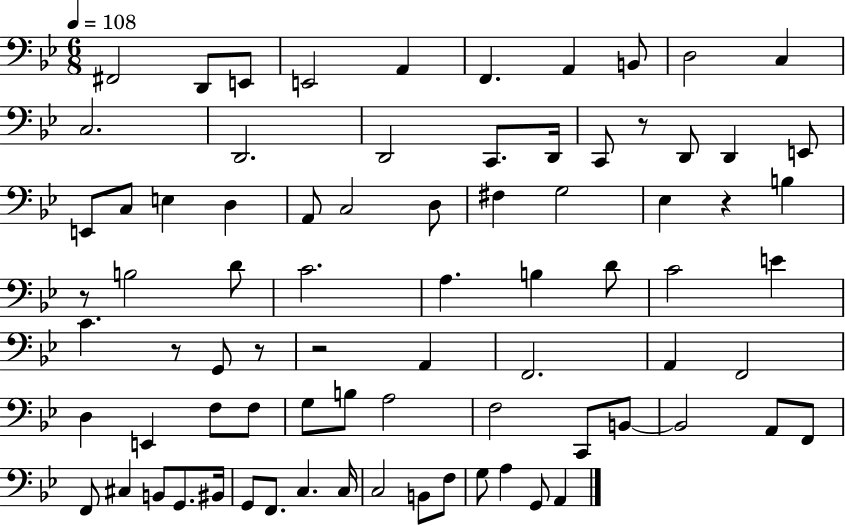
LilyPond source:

{
  \clef bass
  \numericTimeSignature
  \time 6/8
  \key bes \major
  \tempo 4 = 108
  fis,2 d,8 e,8 | e,2 a,4 | f,4. a,4 b,8 | d2 c4 | \break c2. | d,2. | d,2 c,8. d,16 | c,8 r8 d,8 d,4 e,8 | \break e,8 c8 e4 d4 | a,8 c2 d8 | fis4 g2 | ees4 r4 b4 | \break r8 b2 d'8 | c'2. | a4. b4 d'8 | c'2 e'4 | \break c'4. r8 g,8 r8 | r2 a,4 | f,2. | a,4 f,2 | \break d4 e,4 f8 f8 | g8 b8 a2 | f2 c,8 b,8~ | b,2 a,8 f,8 | \break f,8 cis4 b,8 g,8. bis,16 | g,8 f,8. c4. c16 | c2 b,8 f8 | g8 a4 g,8 a,4 | \break \bar "|."
}